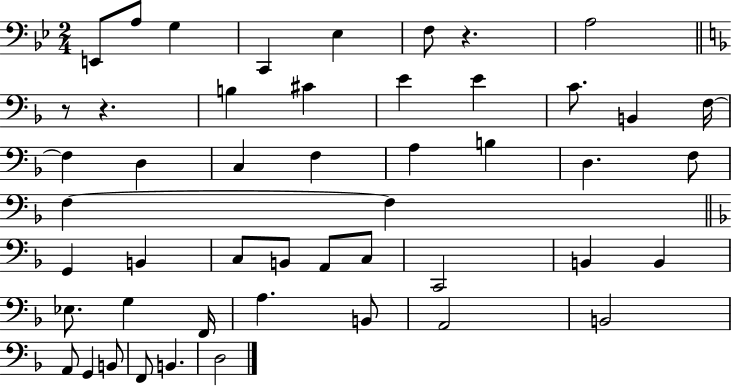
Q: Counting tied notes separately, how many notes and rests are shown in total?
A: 49